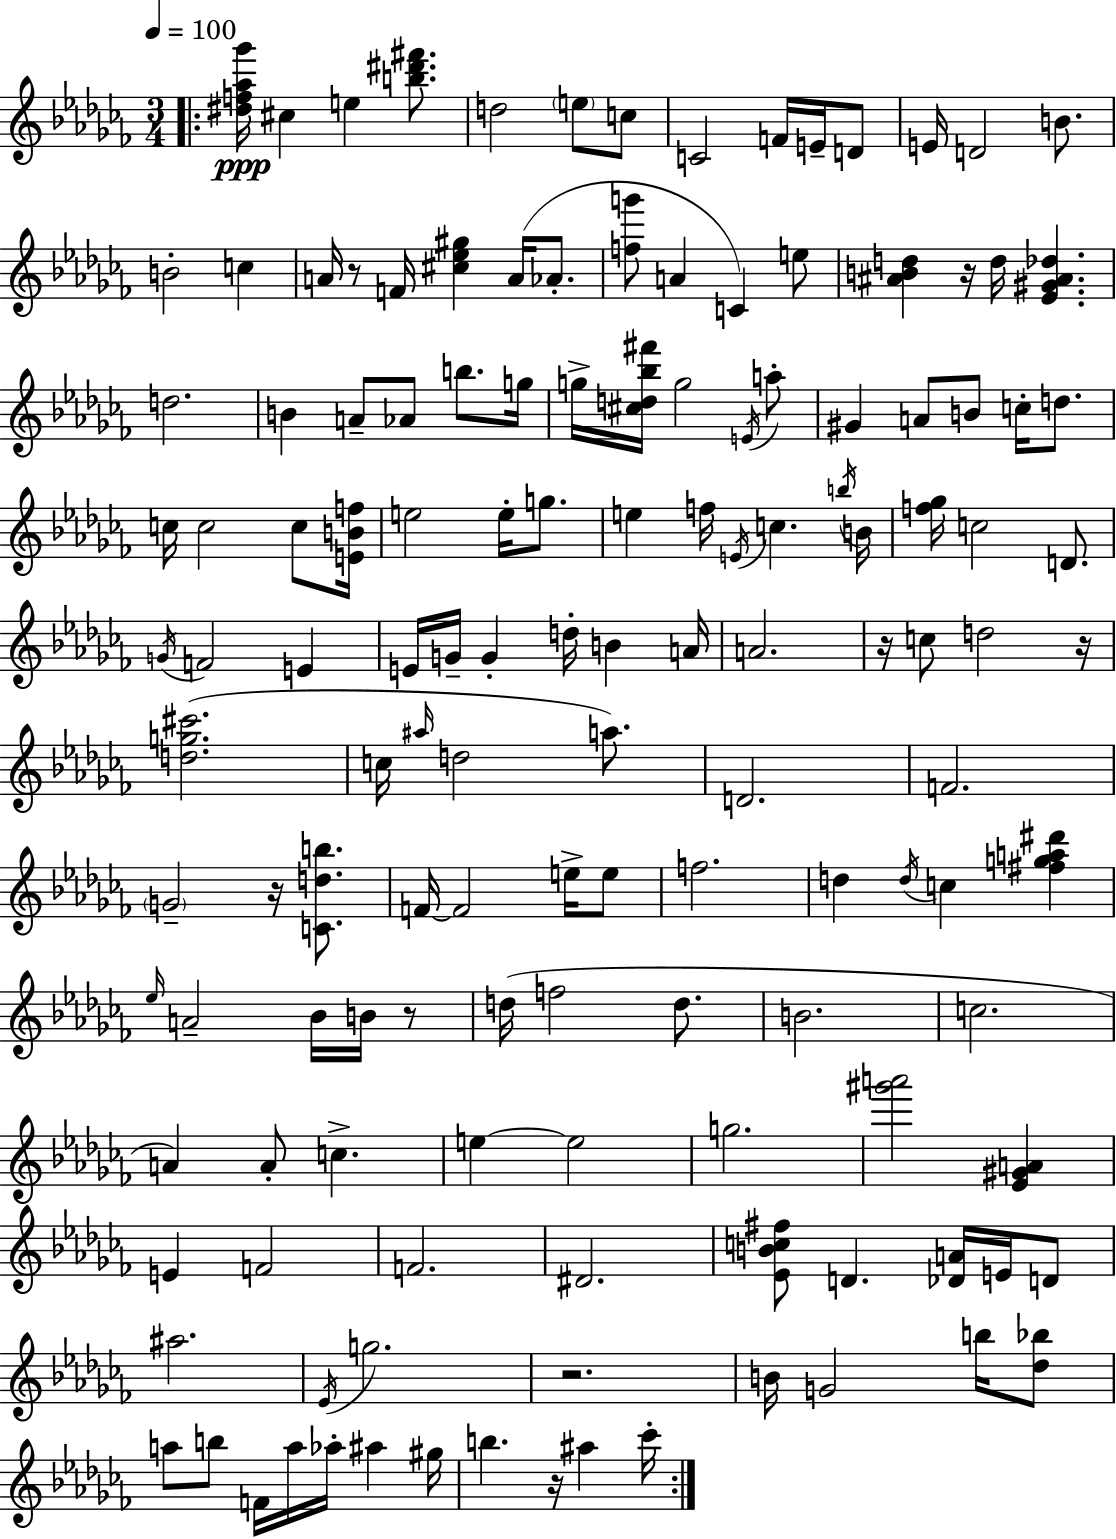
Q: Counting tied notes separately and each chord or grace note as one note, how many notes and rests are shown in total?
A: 141